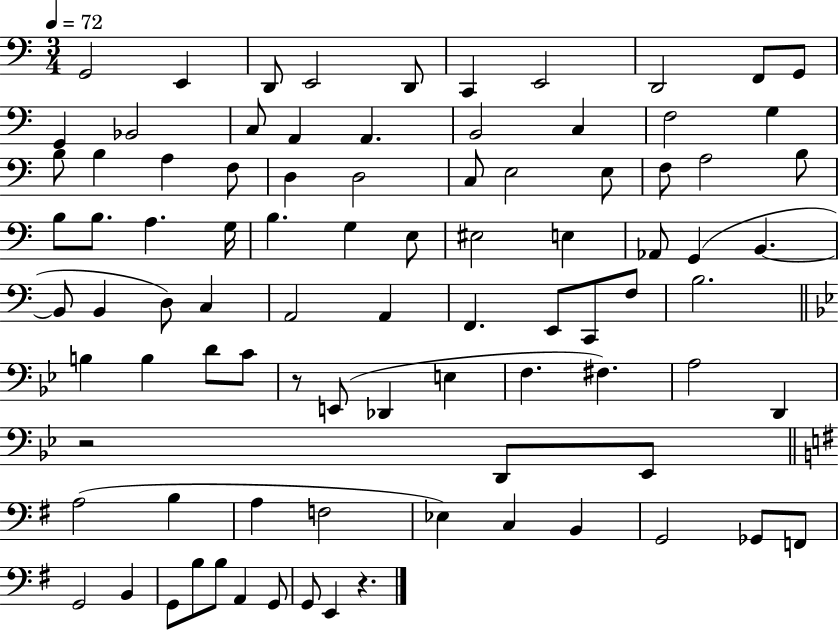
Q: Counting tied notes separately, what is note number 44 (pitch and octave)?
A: B2